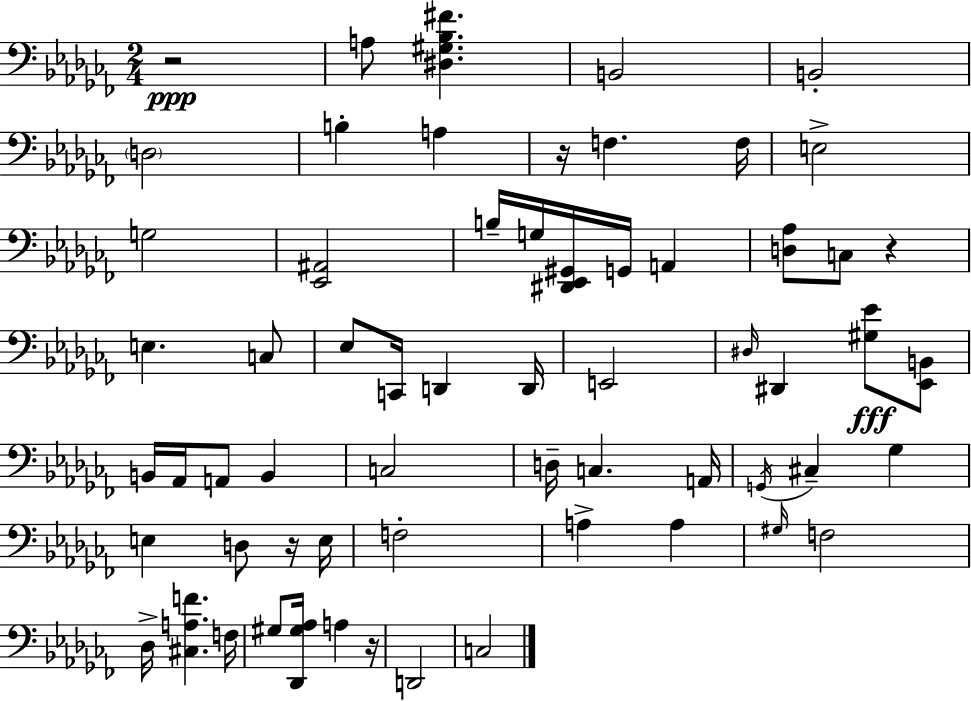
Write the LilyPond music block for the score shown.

{
  \clef bass
  \numericTimeSignature
  \time 2/4
  \key aes \minor
  r2\ppp | a8 <dis gis bes fis'>4. | b,2 | b,2-. | \break \parenthesize d2 | b4-. a4 | r16 f4. f16 | e2-> | \break g2 | <ees, ais,>2 | b16-- g16 <dis, ees, gis,>16 g,16 a,4 | <d aes>8 c8 r4 | \break e4. c8 | ees8 c,16 d,4 d,16 | e,2 | \grace { dis16 } dis,4 <gis ees'>8\fff <ees, b,>8 | \break b,16 aes,16 a,8 b,4 | c2 | d16-- c4. a,16 | \acciaccatura { g,16 } cis4-- ges4 | \break e4 d8 r16 e16 | f2-. | a4-> a4 | \grace { gis16 } f2 | \break des16-> <cis a f'>4. f16 | gis8 <des, gis aes>16 a4 r16 | d,2 | c2 | \break \bar "|."
}